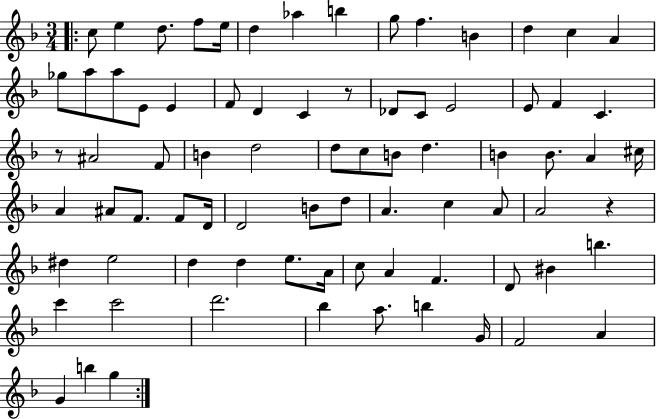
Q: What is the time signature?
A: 3/4